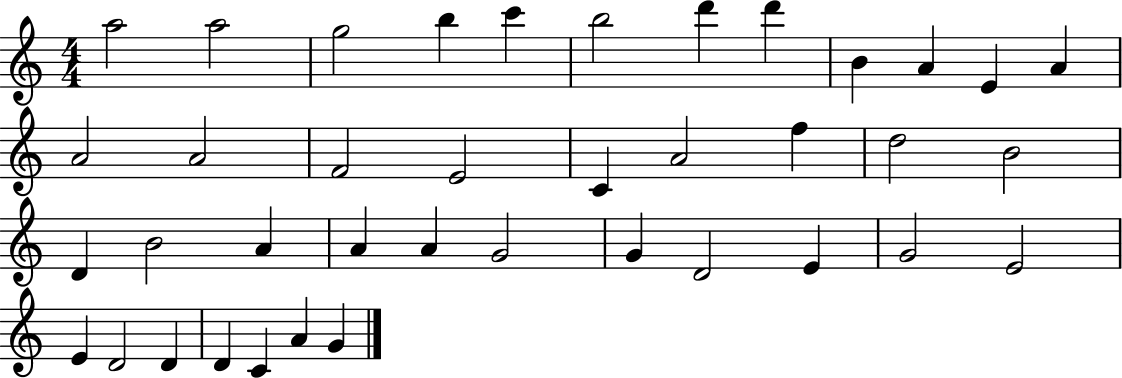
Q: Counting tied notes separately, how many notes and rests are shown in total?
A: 39